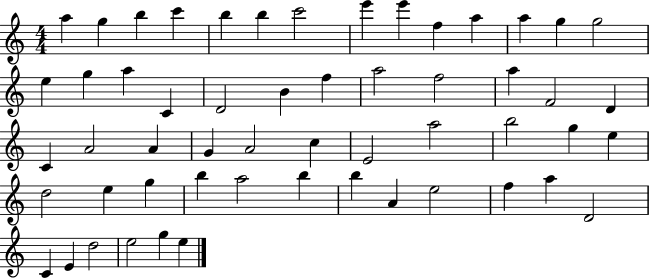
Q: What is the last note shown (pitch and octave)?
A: E5